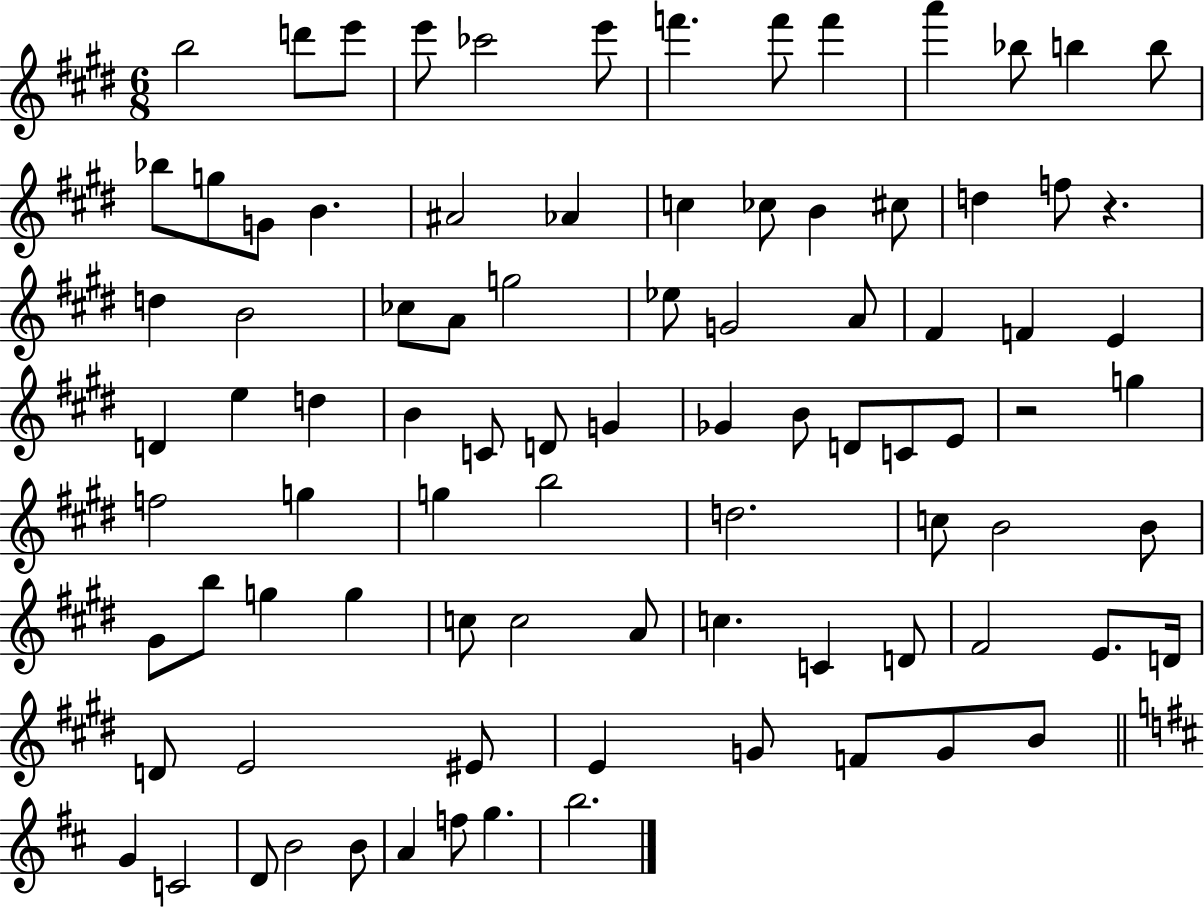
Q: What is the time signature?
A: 6/8